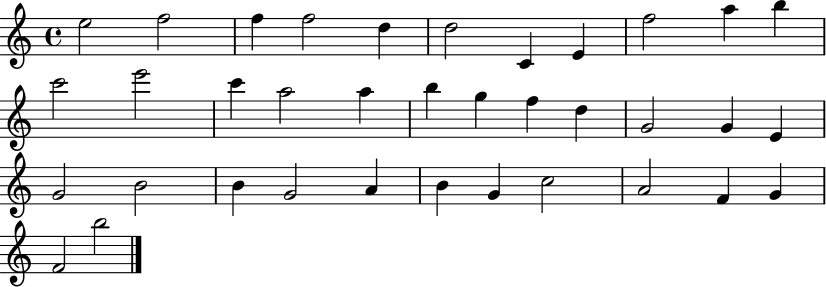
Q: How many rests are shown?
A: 0